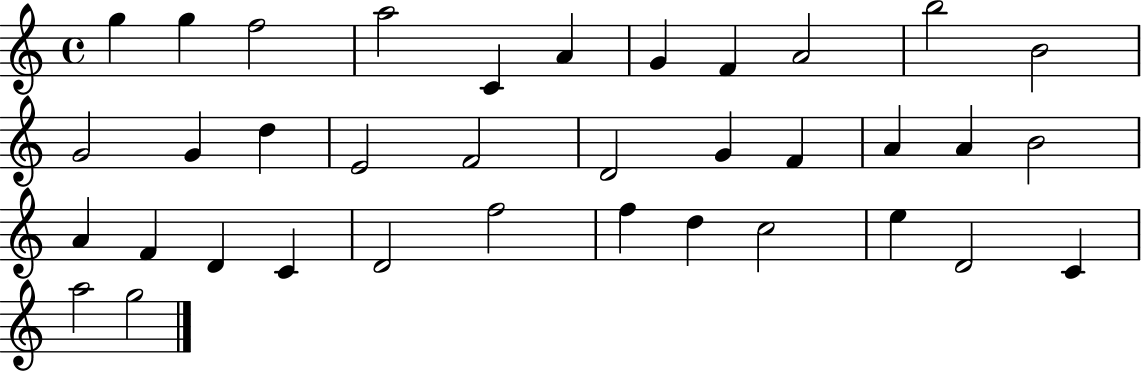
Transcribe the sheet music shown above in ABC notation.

X:1
T:
M:C
L:1/8
K:C
g2 g2 f4 | a4 C2 A2 | G2 F2 A4 | b4 B4 |
G4 G2 d2 | E4 F4 | D4 G2 F2 | A2 A2 B4 |
A2 F2 D2 C2 | D4 f4 | f2 d2 c4 | e2 D4 C2 |
a4 g4 |]